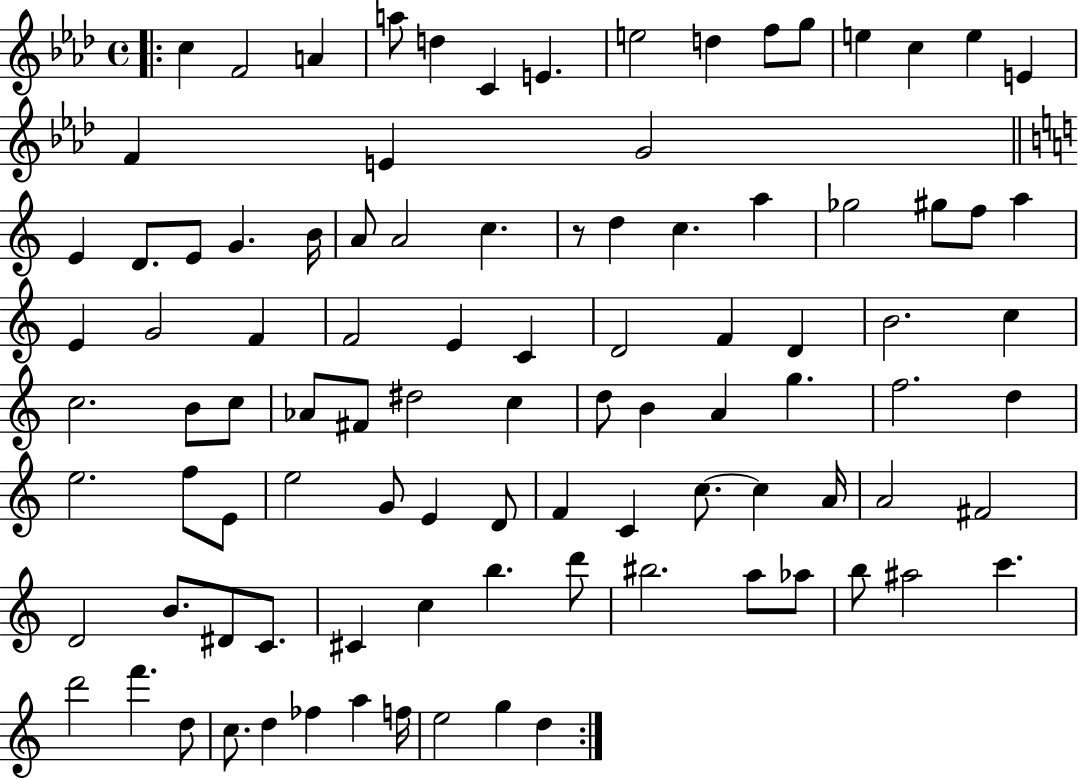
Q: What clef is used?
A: treble